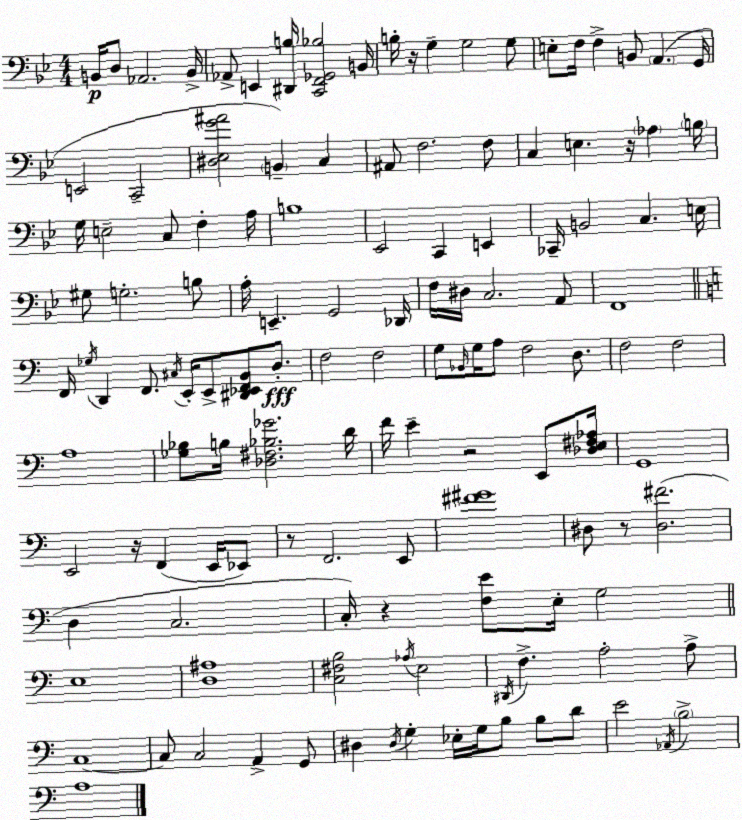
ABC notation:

X:1
T:
M:4/4
L:1/8
K:Bb clef=bass
!p!=B,,/2 D, _A,,6 !accent!=B,,/2 | !accent!_A,, =E,,2 [^D,,=B,]/2 [C,,F,,_G,,_B,]4 =B,,/2 | .=B,/2 z/2 !tenuto!G,2 G,4 G, | .=E, F,/2 !accent!F,2 =B,, (A,,3 G,,/2 |
=E,,4 !tenuto!C,,4 | [^D,E,G^A]4 !tenuto!=B,,2) C,2 | ^A,, F,6 F, | C,2 =E,3 z/2 _A,2 =B,/2 |
G,/2 !tenuto!=E,4 C, .F,2 A,/2 | =B,8 | E,,4 C,,2 =E,,2 | !tenuto!_C,,/2 =B,,4 =C,3 =E,/2 |
^G, .=G,6 =B, | .A,/2 !tenuto!=E,,3 G,,4 _D,,/2 | F,/2 ^D,/2 C,6 A,, | F,,8 ||
K:Am clef=bass
F,,/2 {/_G,/2} D,,2 F,,3/2 {/^C,/2} .E,,/2 !accent!E,, [^D,,_E,,F,,B,,] !fff!.=D,3/2 | F,4 F,4 | G, {_B,,/2} G,/2 A, F,4 D,3/2 | F,4 F,4 |
A,8 | [_G,_B,] =B,/2 [_D,^F,_B,_G]6 =D/2 | F/2 !tenuto!E2 z4 E,, [_D,E,^F,_A,]/2 | G,,8 |
E,,4 z/2 (F,,2 E,,/2 _E,,) | z F,,6 E,, | [^F^G]8 | ^D, z ([^D,^F]6 |
D,2 C,6 | .C,/2) z2 [F,E] .E,/2 G,4 ||
K:Am clef=bass
E,8 | [D,^A,]8 | [C,^F,B,]4 {/_A,/2} E,4 | {/^D,,/2} !accent!F,3 .A,4 !accent!A, |
C,8- | C, C,4 !accent!A,,2 G,, | ^D,2 {/^D,/2} .G,2 ._E,/2 G,/2 B, B, =D | E4 {/_A,,/2} !accent!B,4 |
A,8 |]